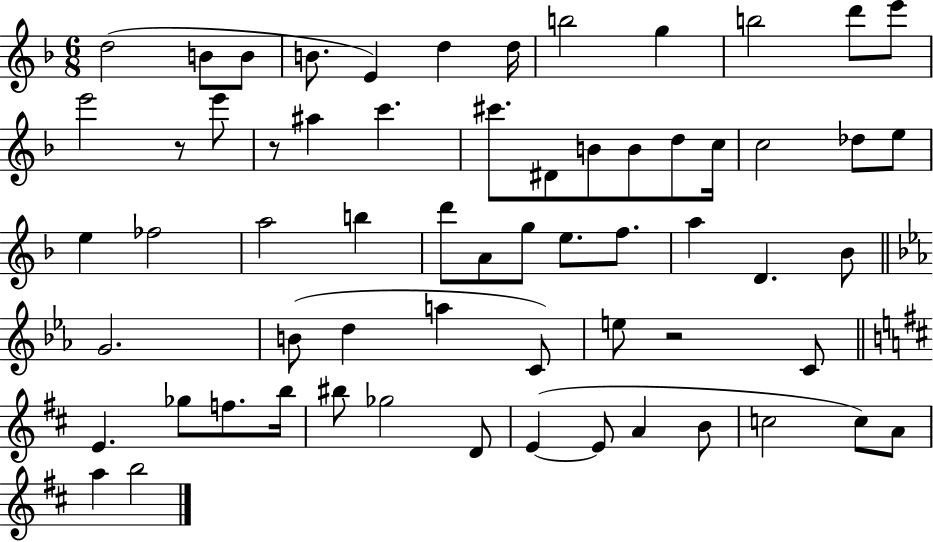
X:1
T:
M:6/8
L:1/8
K:F
(d4 =B =B | =B3/2 E2) d2 d/2 | =b4 g2 | =b4 d' e' |
e'4 z e' | z ^a2 c'3 | ^c'3/2 ^D =B =B =d =c/2 | c4 _d e |
e2 _f4 | a4 =b2 | d' A g e3/2 f3/2 | a2 D3 B ||
K:Cm
G6 | (=B d2 =a2 C) | =e z4 C ||
K:D
E3 _g =f3/2 b/2 | ^b _g4 D | (E2- E A2 B | =c4 =c) A |
a2 b4 |]